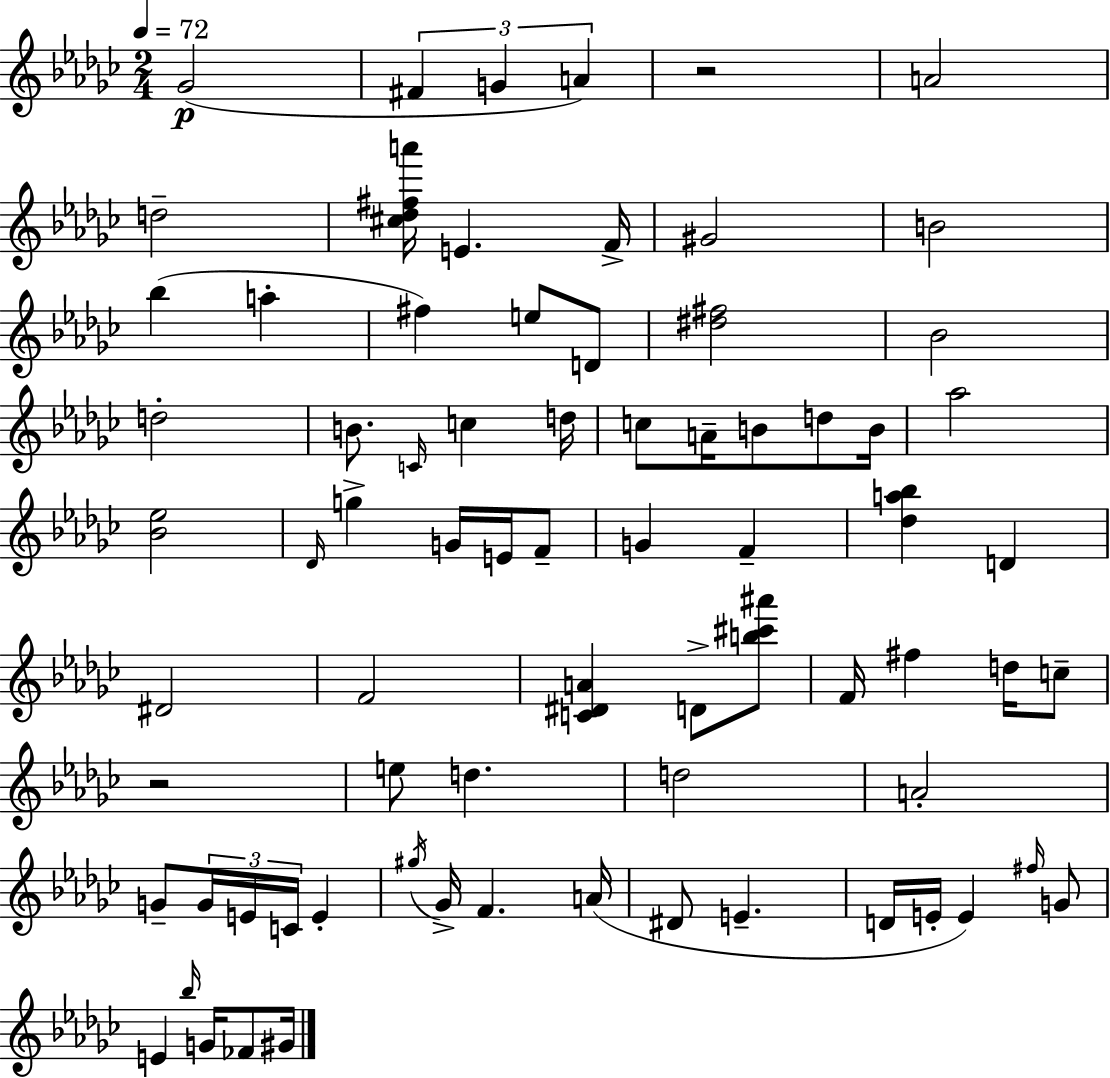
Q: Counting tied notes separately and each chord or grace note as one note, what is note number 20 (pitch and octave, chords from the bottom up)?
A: B4